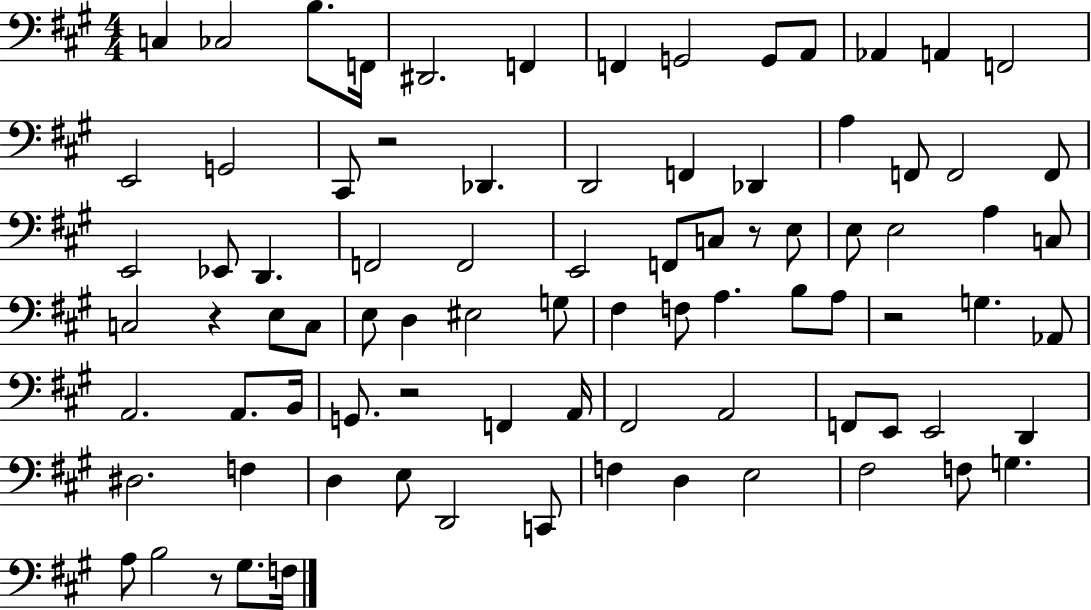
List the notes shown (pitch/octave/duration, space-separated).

C3/q Cb3/h B3/e. F2/s D#2/h. F2/q F2/q G2/h G2/e A2/e Ab2/q A2/q F2/h E2/h G2/h C#2/e R/h Db2/q. D2/h F2/q Db2/q A3/q F2/e F2/h F2/e E2/h Eb2/e D2/q. F2/h F2/h E2/h F2/e C3/e R/e E3/e E3/e E3/h A3/q C3/e C3/h R/q E3/e C3/e E3/e D3/q E#3/h G3/e F#3/q F3/e A3/q. B3/e A3/e R/h G3/q. Ab2/e A2/h. A2/e. B2/s G2/e. R/h F2/q A2/s F#2/h A2/h F2/e E2/e E2/h D2/q D#3/h. F3/q D3/q E3/e D2/h C2/e F3/q D3/q E3/h F#3/h F3/e G3/q. A3/e B3/h R/e G#3/e. F3/s